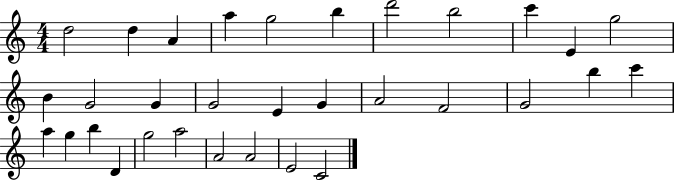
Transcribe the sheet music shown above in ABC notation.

X:1
T:
M:4/4
L:1/8
K:C
d4 d2 A2 | a2 g4 b2 | d'4 b4 | c'2 E2 g4 |
B2 G4 G2 | G4 E2 G2 | A4 F4 | G4 b2 c'2 |
a2 g2 b2 D2 | g4 a4 | A4 A4 | E4 C4 |]